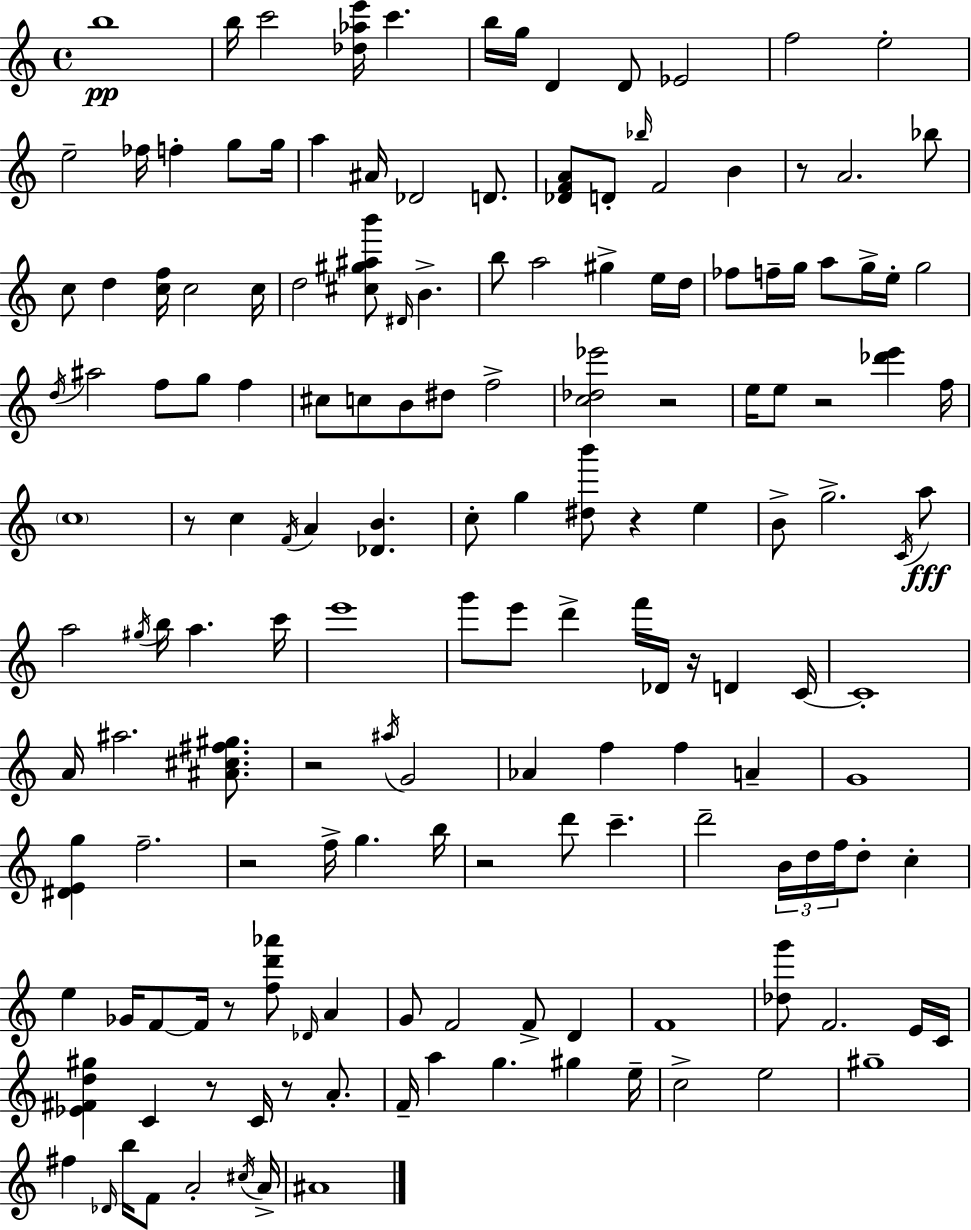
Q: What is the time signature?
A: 4/4